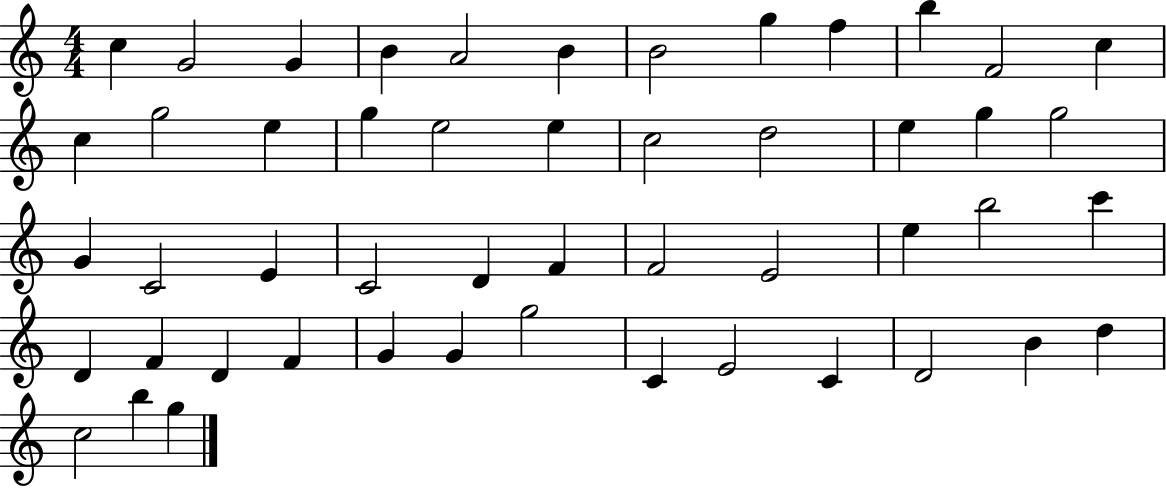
C5/q G4/h G4/q B4/q A4/h B4/q B4/h G5/q F5/q B5/q F4/h C5/q C5/q G5/h E5/q G5/q E5/h E5/q C5/h D5/h E5/q G5/q G5/h G4/q C4/h E4/q C4/h D4/q F4/q F4/h E4/h E5/q B5/h C6/q D4/q F4/q D4/q F4/q G4/q G4/q G5/h C4/q E4/h C4/q D4/h B4/q D5/q C5/h B5/q G5/q